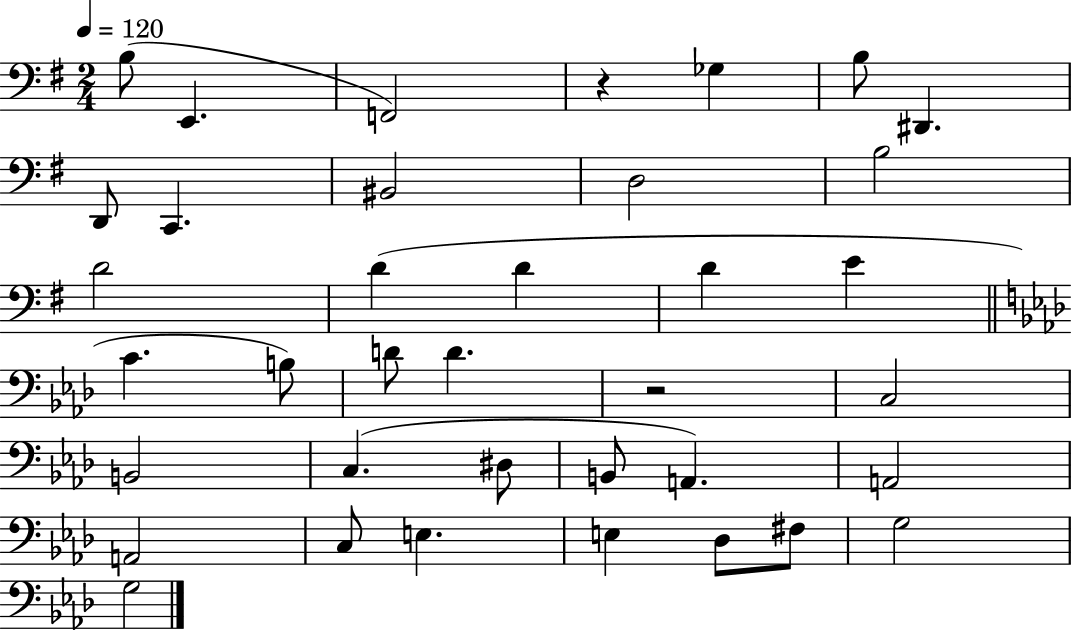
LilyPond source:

{
  \clef bass
  \numericTimeSignature
  \time 2/4
  \key g \major
  \tempo 4 = 120
  b8( e,4. | f,2) | r4 ges4 | b8 dis,4. | \break d,8 c,4. | bis,2 | d2 | b2 | \break d'2 | d'4( d'4 | d'4 e'4 | \bar "||" \break \key aes \major c'4. b8) | d'8 d'4. | r2 | c2 | \break b,2 | c4.( dis8 | b,8 a,4.) | a,2 | \break a,2 | c8 e4. | e4 des8 fis8 | g2 | \break g2 | \bar "|."
}